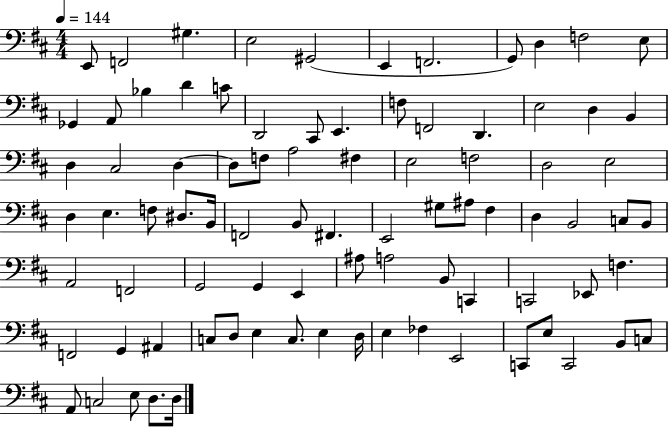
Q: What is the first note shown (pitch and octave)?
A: E2